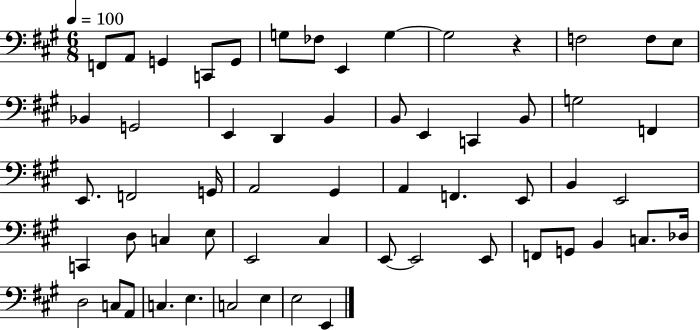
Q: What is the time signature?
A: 6/8